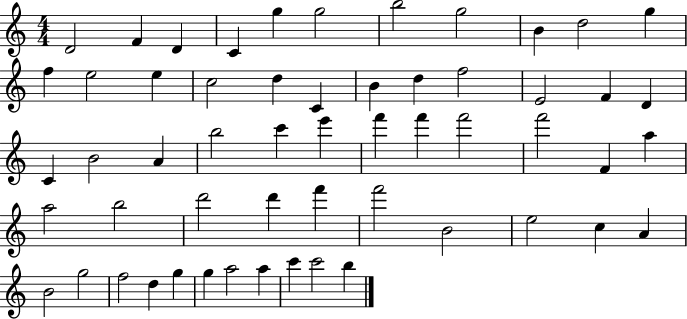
{
  \clef treble
  \numericTimeSignature
  \time 4/4
  \key c \major
  d'2 f'4 d'4 | c'4 g''4 g''2 | b''2 g''2 | b'4 d''2 g''4 | \break f''4 e''2 e''4 | c''2 d''4 c'4 | b'4 d''4 f''2 | e'2 f'4 d'4 | \break c'4 b'2 a'4 | b''2 c'''4 e'''4 | f'''4 f'''4 f'''2 | f'''2 f'4 a''4 | \break a''2 b''2 | d'''2 d'''4 f'''4 | f'''2 b'2 | e''2 c''4 a'4 | \break b'2 g''2 | f''2 d''4 g''4 | g''4 a''2 a''4 | c'''4 c'''2 b''4 | \break \bar "|."
}